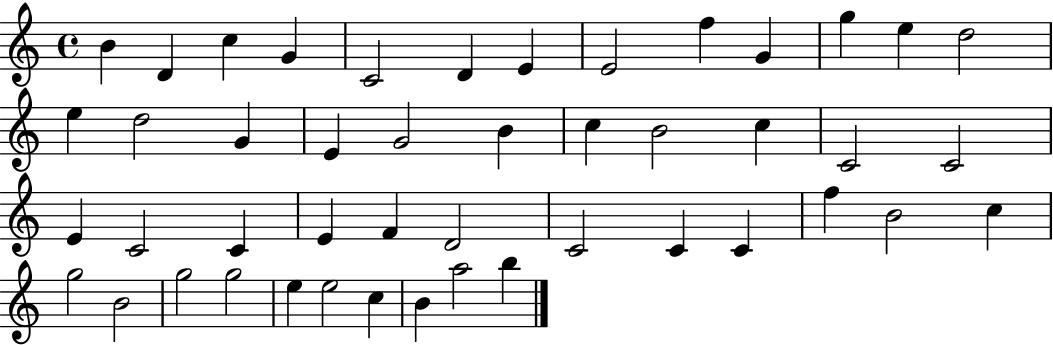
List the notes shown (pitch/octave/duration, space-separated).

B4/q D4/q C5/q G4/q C4/h D4/q E4/q E4/h F5/q G4/q G5/q E5/q D5/h E5/q D5/h G4/q E4/q G4/h B4/q C5/q B4/h C5/q C4/h C4/h E4/q C4/h C4/q E4/q F4/q D4/h C4/h C4/q C4/q F5/q B4/h C5/q G5/h B4/h G5/h G5/h E5/q E5/h C5/q B4/q A5/h B5/q